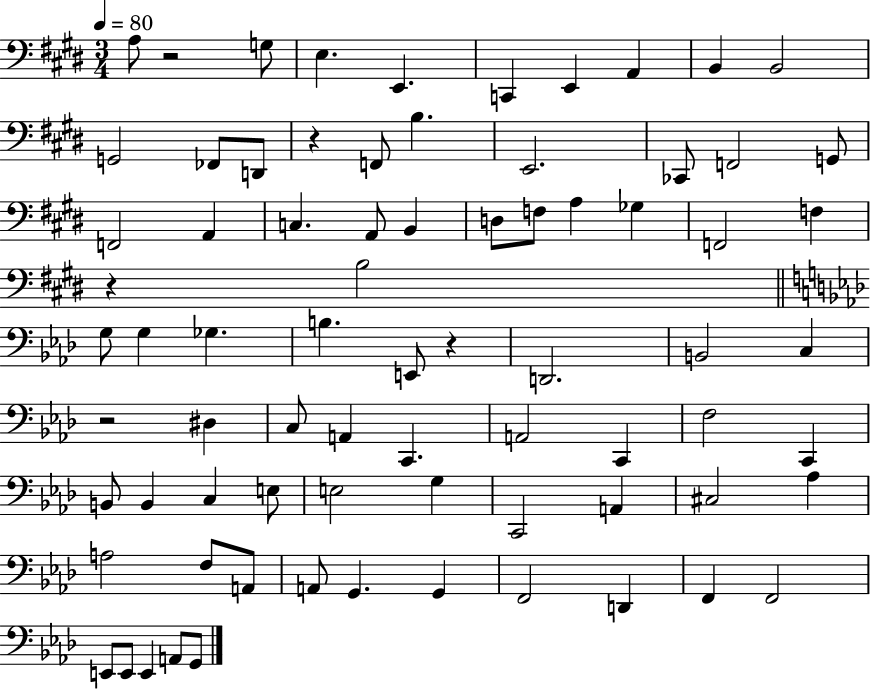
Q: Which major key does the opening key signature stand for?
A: E major